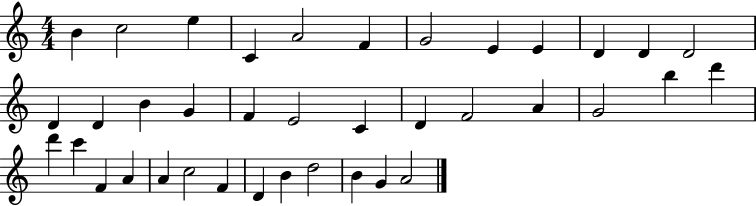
{
  \clef treble
  \numericTimeSignature
  \time 4/4
  \key c \major
  b'4 c''2 e''4 | c'4 a'2 f'4 | g'2 e'4 e'4 | d'4 d'4 d'2 | \break d'4 d'4 b'4 g'4 | f'4 e'2 c'4 | d'4 f'2 a'4 | g'2 b''4 d'''4 | \break d'''4 c'''4 f'4 a'4 | a'4 c''2 f'4 | d'4 b'4 d''2 | b'4 g'4 a'2 | \break \bar "|."
}